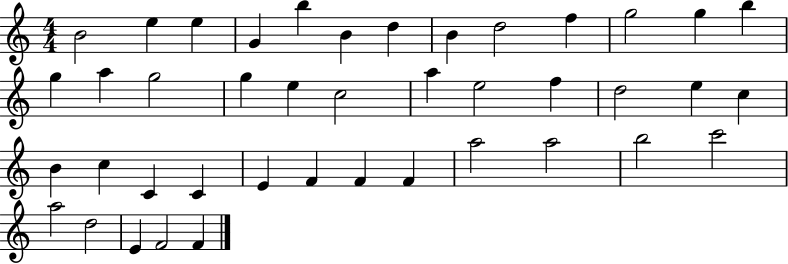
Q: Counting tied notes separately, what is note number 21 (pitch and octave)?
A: E5